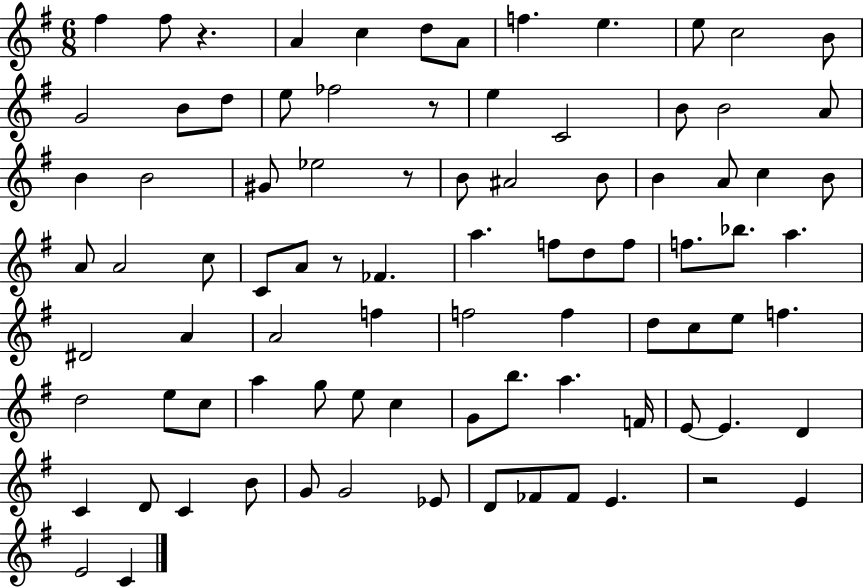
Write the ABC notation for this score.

X:1
T:
M:6/8
L:1/8
K:G
f2 f z3 | A2 c2 d A | =f3 e3 | e c4 B |
G4 B d | e _f4 z | e2 C4 | B B4 A |
B2 B4 | ^G _e4 z | B ^A4 B | B2 A c2 B |
A A4 c | C A z _F3 | a3 =f d =f | =f3/2 _b3/2 a3 |
^D4 A2 | A4 =f2 | =f4 =f2 | d c e =f3 |
d4 e c | a2 g e c2 | G b3/2 a3 =F/2 | E- E3 D2 |
C2 D C2 B | G G4 _E | D _F _F E3 | z4 E2 |
E4 C2 |]